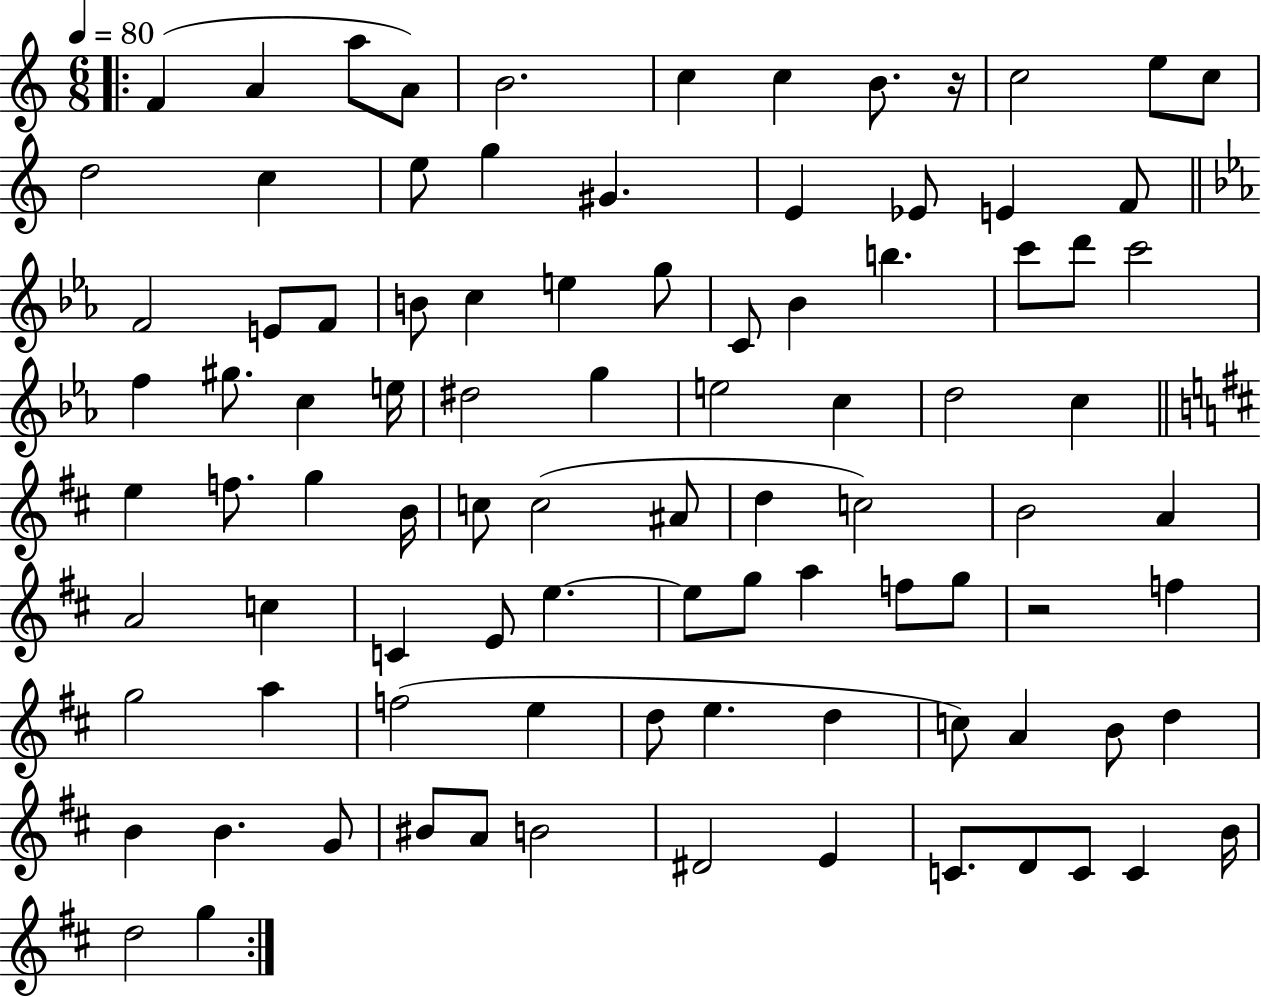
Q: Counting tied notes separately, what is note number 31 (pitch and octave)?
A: C6